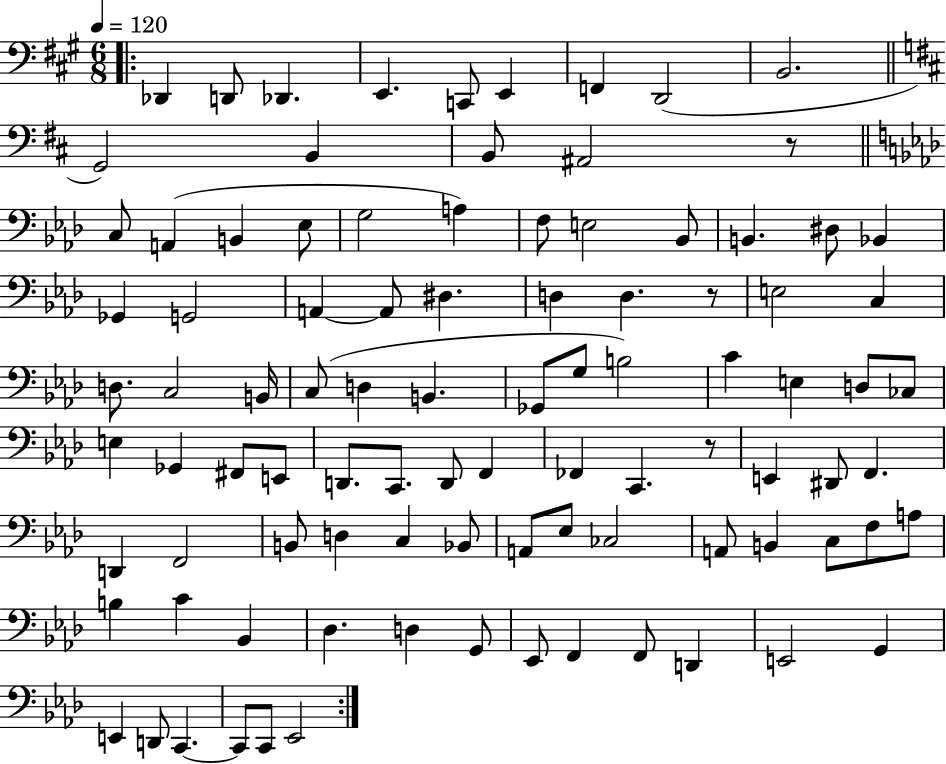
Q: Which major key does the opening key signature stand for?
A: A major